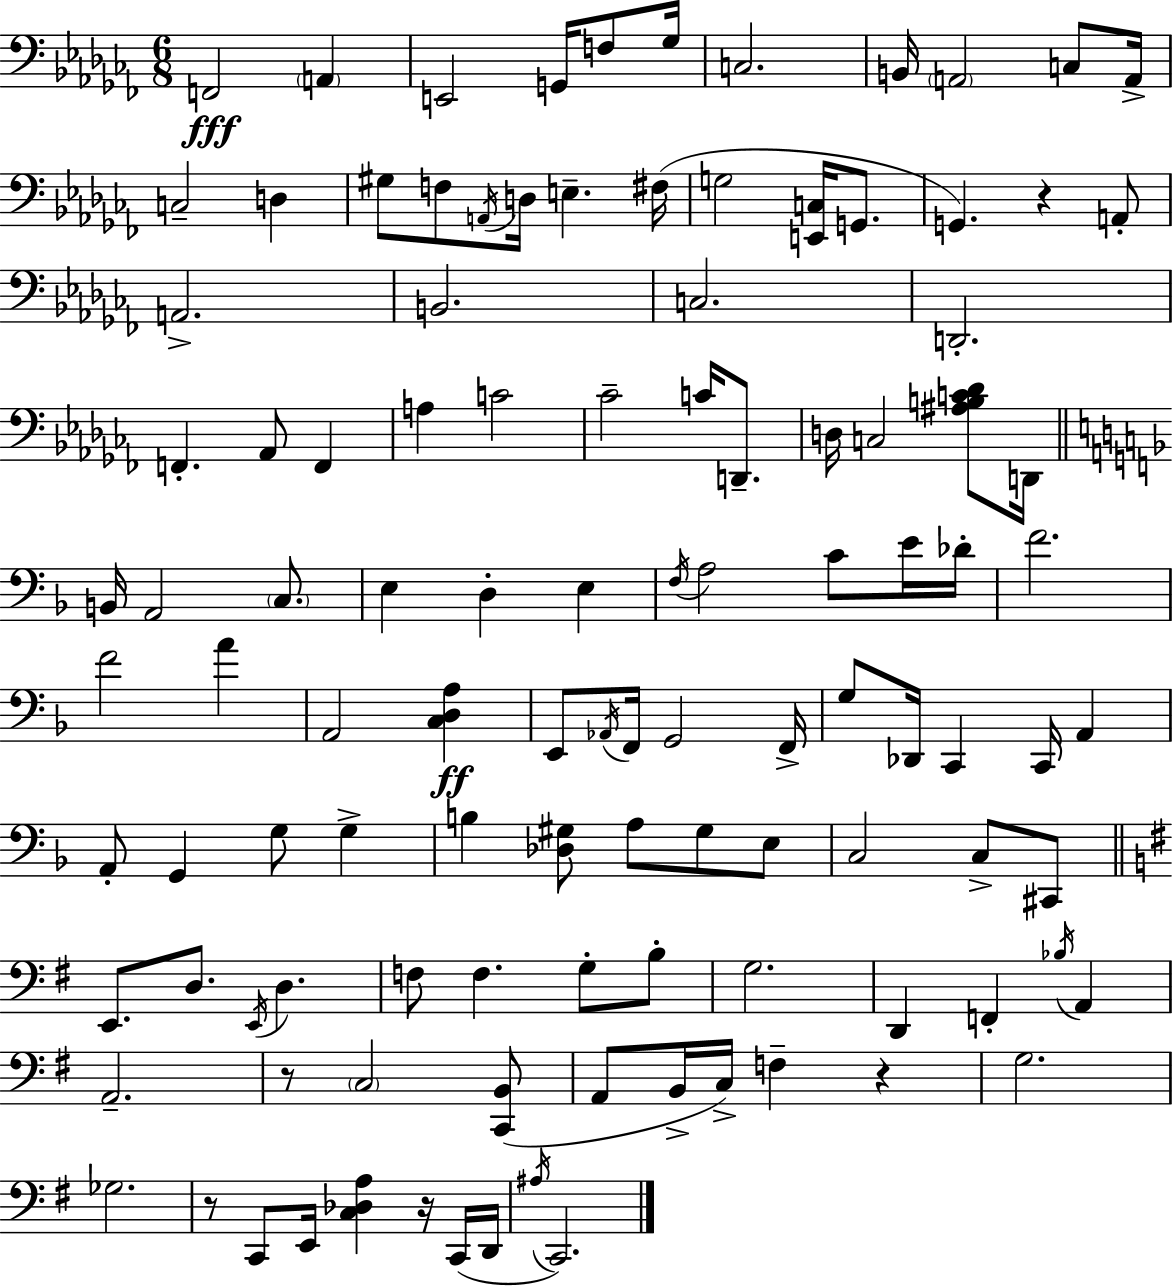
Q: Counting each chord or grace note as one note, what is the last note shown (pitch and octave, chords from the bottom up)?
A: C2